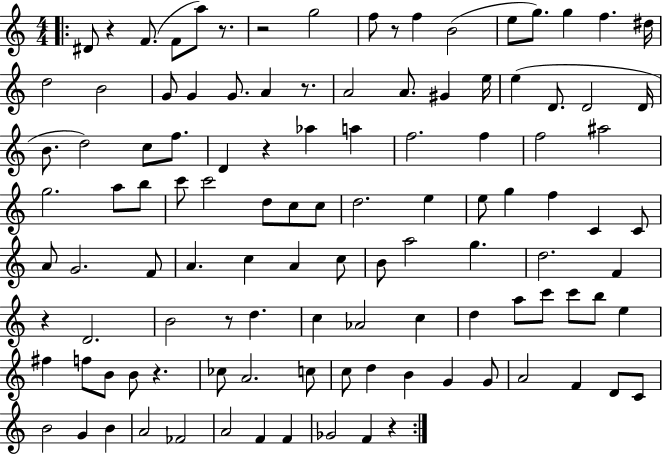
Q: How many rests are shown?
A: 10